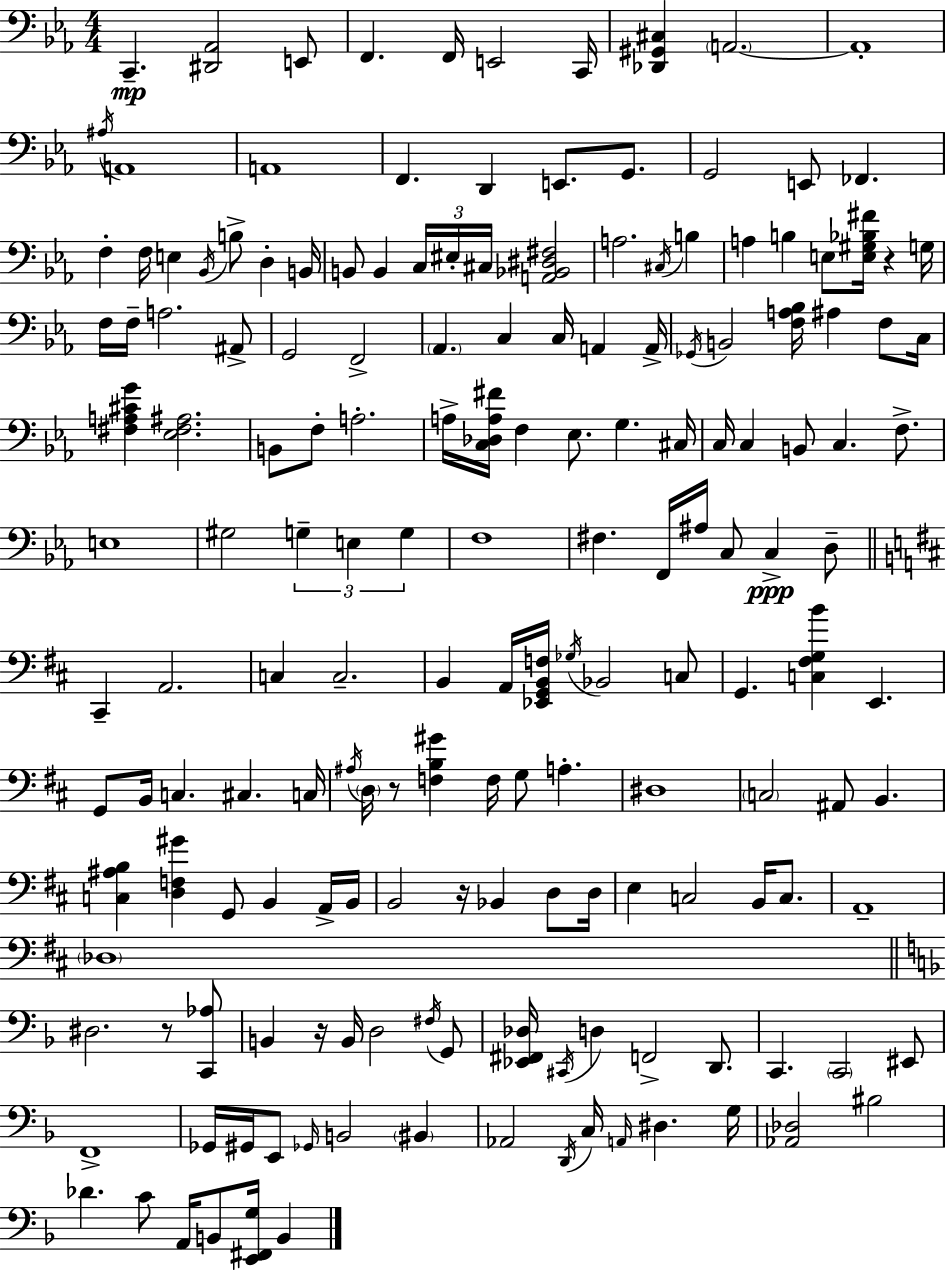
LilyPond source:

{
  \clef bass
  \numericTimeSignature
  \time 4/4
  \key ees \major
  c,4.--\mp <dis, aes,>2 e,8 | f,4. f,16 e,2 c,16 | <des, gis, cis>4 \parenthesize a,2.~ | a,1-. | \break \acciaccatura { ais16 } a,1 | a,1 | f,4. d,4 e,8. g,8. | g,2 e,8 fes,4. | \break f4-. f16 e4 \acciaccatura { bes,16 } b8-> d4-. b,16 | b,8 b,4 \tuplet 3/2 { c16 eis16-. cis16 } <a, bes, dis fis>2 | a2. \acciaccatura { cis16 } b4 | a4 b4 e8 <e gis bes fis'>16 r4 g16 | \break f16 f16-- a2. ais,8-> | g,2 f,2-> | \parenthesize aes,4. c4 c16 a,4 a,16-> | \acciaccatura { ges,16 } b,2 <f a bes>16 ais4 f8 c16 | \break <fis a cis' g'>4 <ees fis ais>2. | b,8 f8-. a2.-. | a16-> <c des a fis'>16 f4 ees8. g4. cis16 | c16 c4 b,8 c4. f8.-> | \break e1 | gis2 \tuplet 3/2 { g4-- e4 g4 } | f1 | fis4. f,16 ais16 c8 c4->\ppp d8-- | \break \bar "||" \break \key b \minor cis,4-- a,2. | c4 c2.-- | b,4 a,16 <ees, g, b, f>16 \acciaccatura { ges16 } bes,2 c8 | g,4. <c fis g b'>4 e,4. | \break g,8 b,16 c4. cis4. c16 | \acciaccatura { ais16 } \parenthesize d16 r8 <f b gis'>4 f16 g8 a4.-. | dis1 | \parenthesize c2 ais,8 b,4. | \break <c ais b>4 <d f gis'>4 g,8 b,4 a,16-> b,16 | b,2 r16 bes,4 d8 d16 | e4 c2 b,16 c8. | a,1-- | \break \parenthesize des1 | \bar "||" \break \key f \major dis2. r8 <c, aes>8 | b,4 r16 b,16 d2 \acciaccatura { fis16 } g,8 | <ees, fis, des>16 \acciaccatura { cis,16 } d4 f,2-> d,8. | c,4. \parenthesize c,2 eis,8 | \break f,1-> | ges,16 gis,16 e,8 \grace { ges,16 } b,2 \parenthesize bis,4 | aes,2 \acciaccatura { d,16 } c16 \grace { a,16 } dis4. g16 | <aes, des>2 bis2 | \break des'4. c'8 a,16 b,8 <e, fis, g>16 b,4 | \bar "|."
}